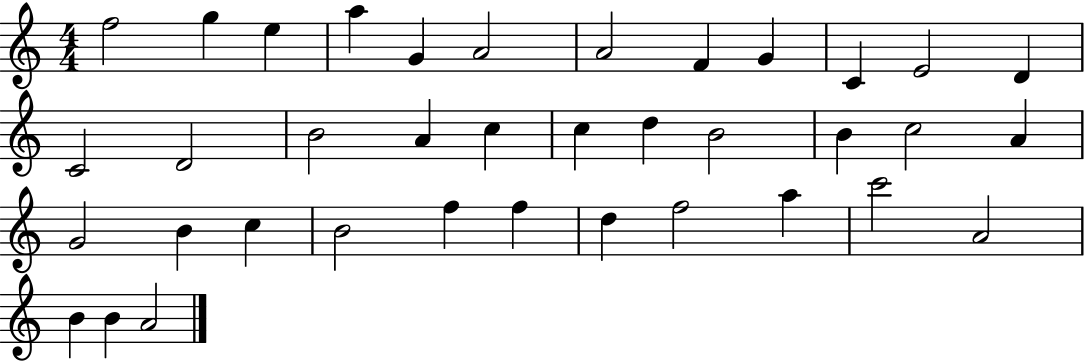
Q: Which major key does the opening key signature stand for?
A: C major